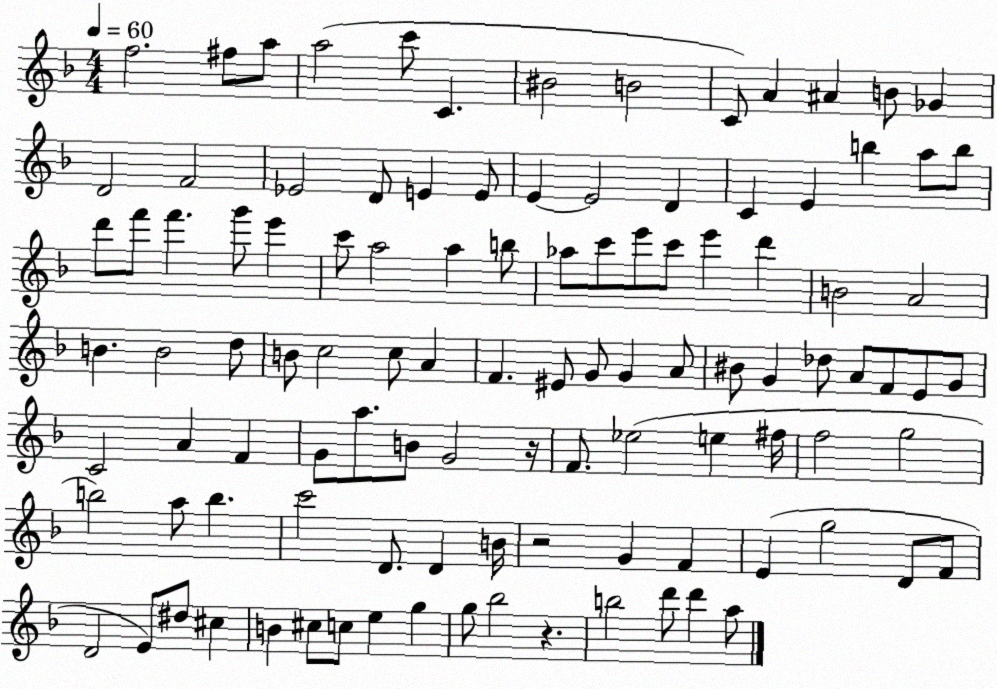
X:1
T:
M:4/4
L:1/8
Q:1/4=60
K:F
f6 ^f a | (a4 c' C3 | ^B4 =B4 | C) A2 ^A2 =B _G2 |
D4 F4 | _E4 D =E2 =E | E2- E4 D2 | C2 E2 =b2 a =b |
d' f' f'3 g' e'2 | c' a4 a2 =b | _a c' e' c' e'2 d'2 | =B4 A4 |
=B3 =B4 d | =B c4 c A2 | F3 ^E G G2 A | ^B G2 _d A F E G |
C4 A2 F2 | G a3/2 =B G4 z/2 | F3/2 (_e4 =e2 ^f/2 | f4 g4 |
=b4) a =b3 | c'4 D3/2 D2 =B/2 | z4 G2 F2 | (E2 g4 D F |
D4 E) ^d ^c2 | =B2 ^c =c e2 g2 | g b4 z3 | =b4 d' d'2 a |]